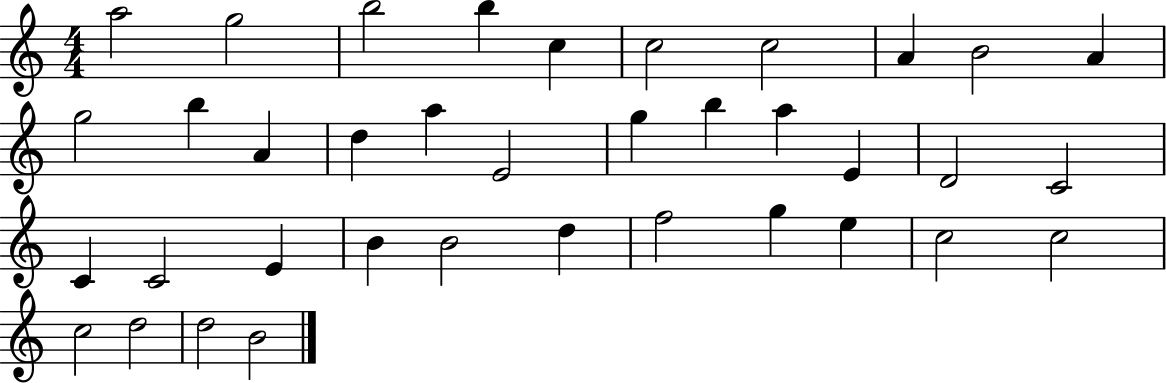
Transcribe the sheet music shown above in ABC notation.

X:1
T:
M:4/4
L:1/8
K:C
a4 g4 | b4 b2 c2 | c4 c4 | A2 B4 A2 |
g4 b2 A2 | d2 a2 E4 | g2 b2 a2 E2 | D4 C4 |
C2 C4 E2 | B2 B4 d2 | f4 g2 e2 | c4 c4 |
c4 d4 | d4 B4 |]